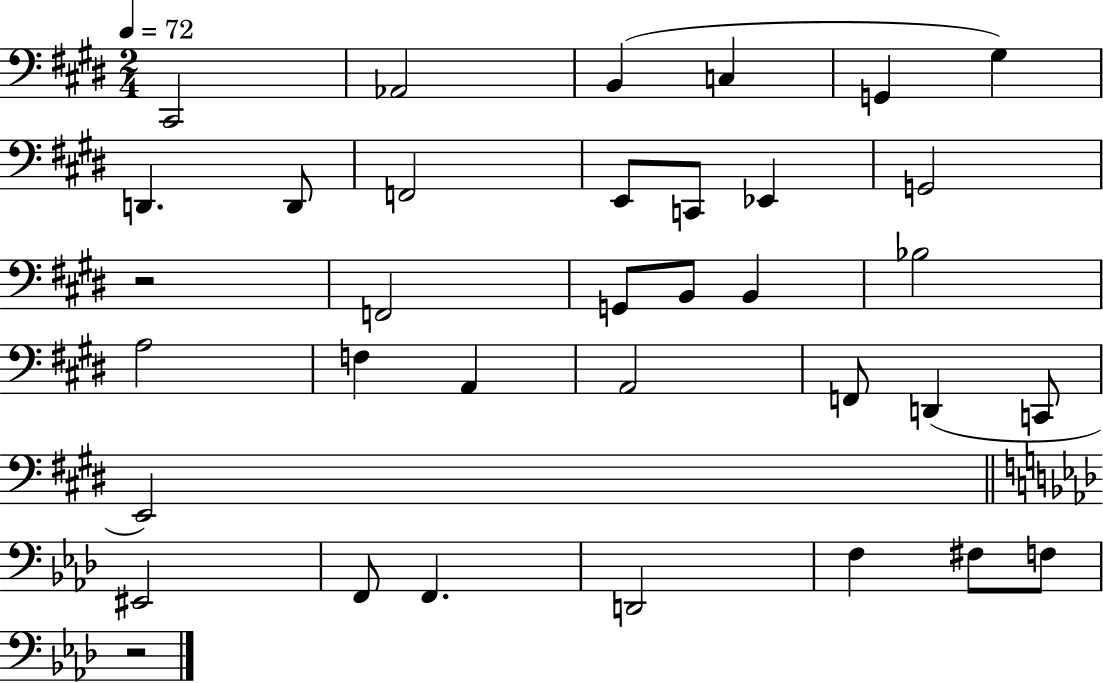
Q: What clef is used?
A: bass